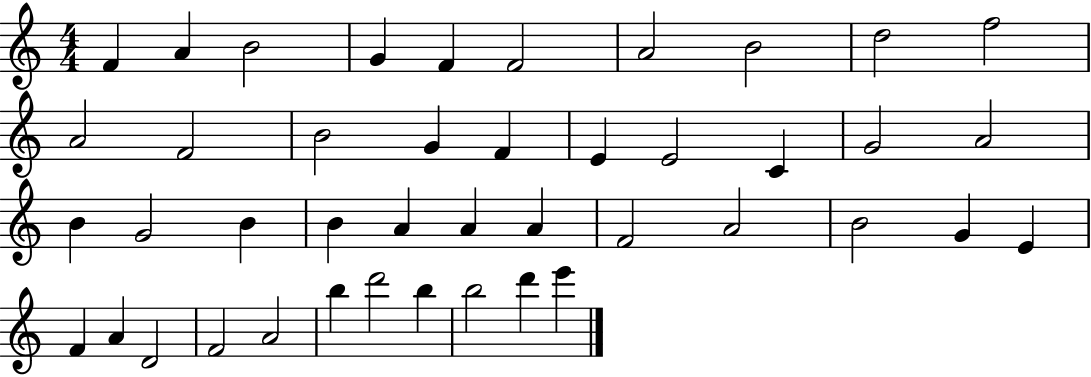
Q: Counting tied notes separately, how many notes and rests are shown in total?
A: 43